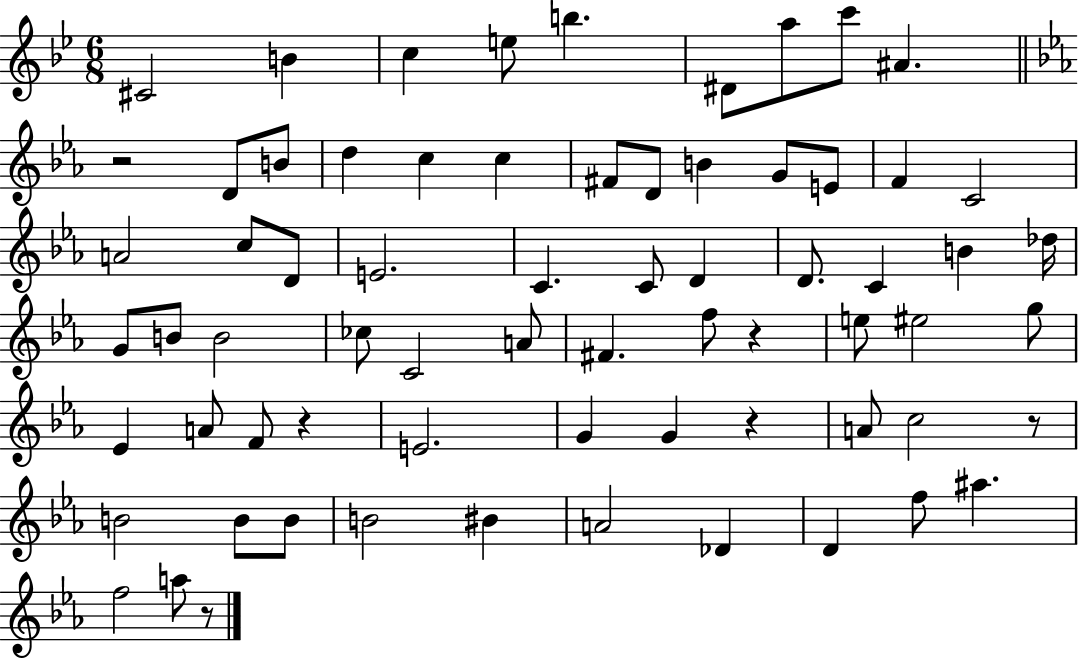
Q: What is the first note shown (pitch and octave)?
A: C#4